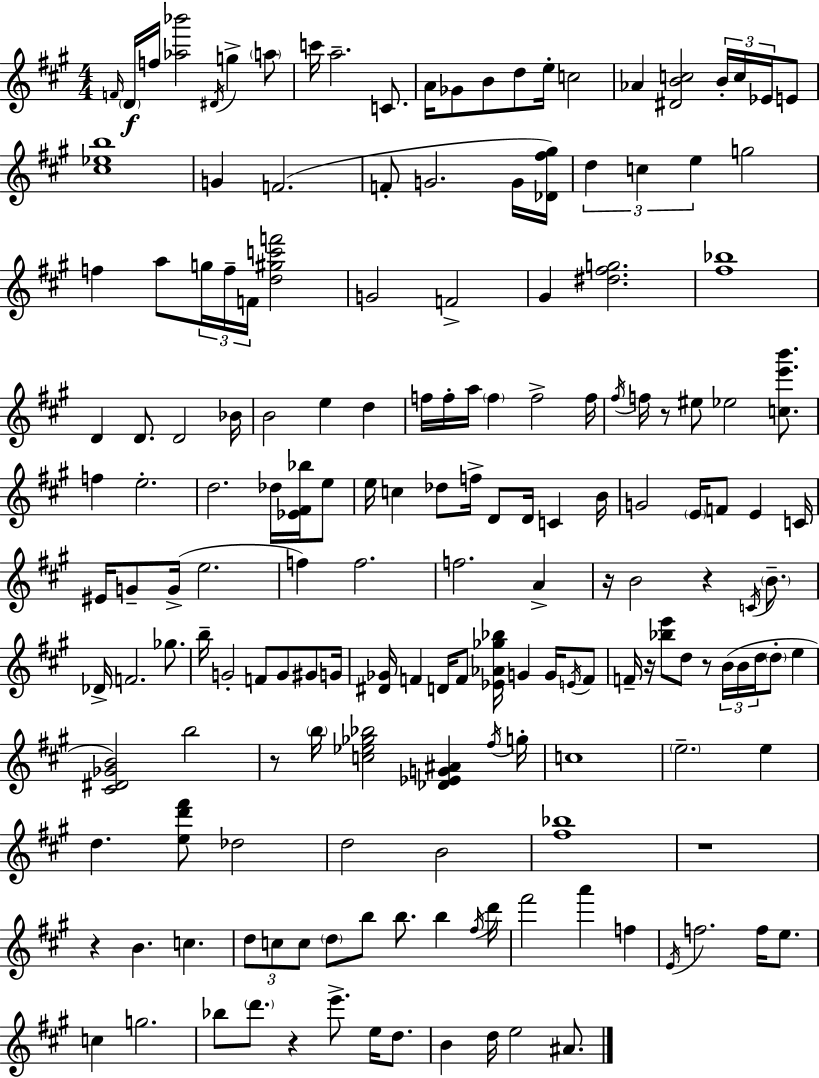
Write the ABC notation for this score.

X:1
T:
M:4/4
L:1/8
K:A
{=F/2} !f!D/2 =f/2 [_a_b']4 {/^D/2} !accent!=g2 =a | =c'/2 !tenuto!a6 =C3/2 | A/2 _G B d .e/2 =c4 | _A2 [^DB=c]4 (3.B/2 =c/2 _E/2 =E |
[c_eb]8 | =G2 (=F6 | .=F =G6 =G/2 [_D^f^g]/2) | (3d2 =c2 e2 =g4 |
=f2 a (3=g/2 !tenuto!=f/2 =F/2 [d^g=c'=f']4 | =G4 !accent!=F4 | G2 [^df=g]6 | [f_b]8 |
D2 D3/2 D4 _B/2 | B4 e2 d2 | =f/2 .=f/2 a/2 =f2 !accent!=f4 =f/2 | {/f/2} =f/2 z ^e _e4 [=c=e'b']3/2 |
=f2 .e6 | d6 _d/2 [_EF_b]/2 =e | e/2 =c2 _d !accent!=f/2 =D =D/2 =C2 B/2 | =G4 E/2 =F E2 =C/2 |
^E/2 !tenuto!=G (!accent!=G/2 =e6 | =f2) =f6 | =f6 !accent!A2 | z/2 B4 z2 {/=C/2} !tenuto!B3/2 |
!accent!_D/2 =F6 _g3/2 | !tenuto!b/2 .=G4 =F =G ^G =G/2 | [^D_G]/2 =F2 =D/2 =F [_E_A_g_b]/2 =G2 =G/2 {/=E/2} =F | !tenuto!=F/2 z/2 [_be'] d z (3(=B/2 =B/2 d/2 .d e2 |
[C^D_GB]4) b4 | z b/2 [=c_e_g_b]4 [_D_E=G^A]2 {/f/2} .=g/2 | =c8 | !tenuto!e6 e2 |
d3 [ed'f'] _d4 | d4 B4 | [f_b]8 | z8 |
z2 B3 =c3 | (3d =c =c d b b3/2 b2 {/f/2} d'/2 | f'4 a'2 =f2 | {/E/2} =f6 =f/2 e3/2 |
=c2 =g6 | _b d'3/2 z2 !accent!e'3/2 e/2 d3/2 | B2 d/2 e4 ^A3/2 |]